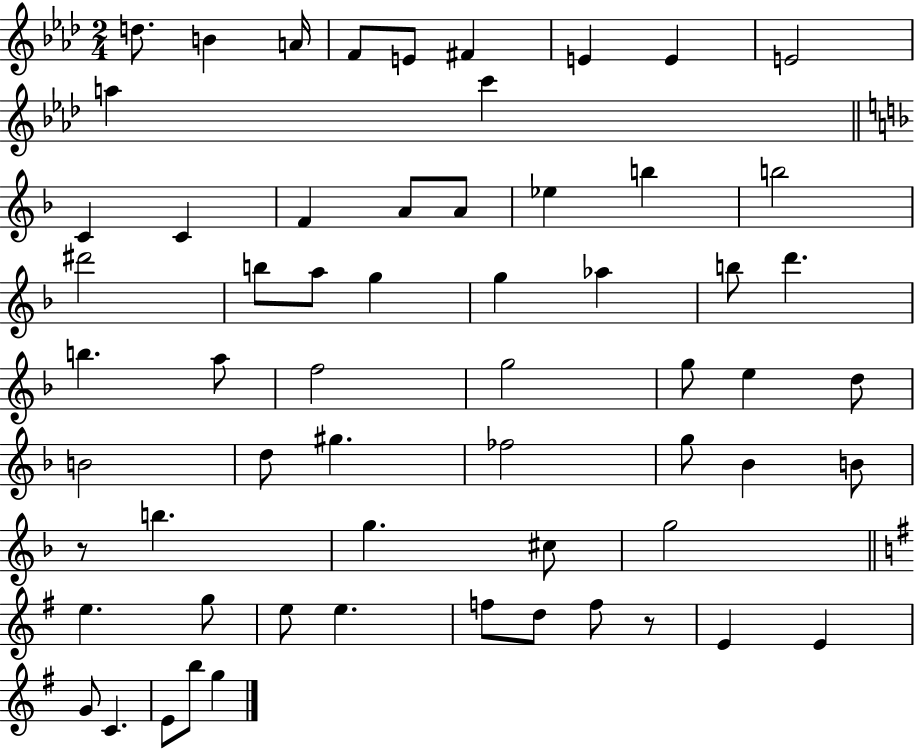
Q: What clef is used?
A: treble